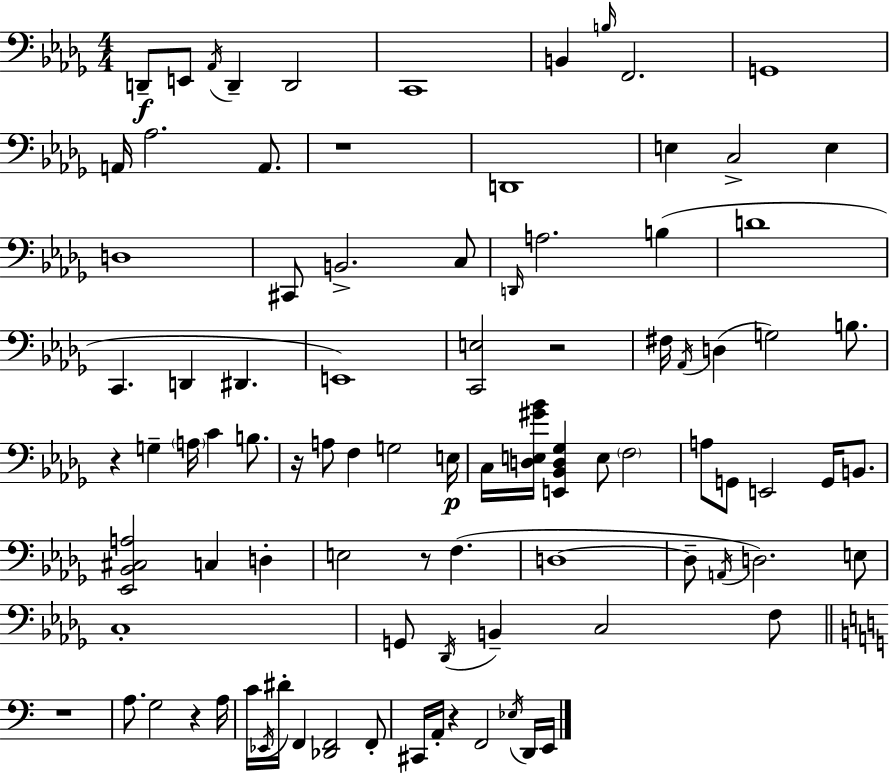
{
  \clef bass
  \numericTimeSignature
  \time 4/4
  \key bes \minor
  d,8--\f e,8 \acciaccatura { aes,16 } d,4-- d,2 | c,1 | b,4 \grace { b16 } f,2. | g,1 | \break a,16 aes2. a,8. | r1 | d,1 | e4 c2-> e4 | \break d1 | cis,8 b,2.-> c8 | \grace { d,16 } a2. b4( | d'1 | \break c,4. d,4 dis,4. | e,1) | <c, e>2 r2 | fis16 \acciaccatura { aes,16 }( d4 g2) b8. | \break r4 g4-- \parenthesize a16 c'4 b8. | r16 a8 f4 g2 e16\p | c16 <d e gis' bes'>16 <e, bes, d ges>4 e8 \parenthesize f2 | a8 g,8 e,2 g,16 b,8. | \break <ees, bes, cis a>2 c4 d4-. | e2 r8 f4.( | d1~ | d8-- \acciaccatura { a,16 }) d2. e8 | \break c1-. | g,8 \acciaccatura { des,16 } b,4-- c2 f8 | \bar "||" \break \key a \minor r1 | a8. g2 r4 a16 | c'16 \acciaccatura { ees,16 } dis'16-. f,4 <des, f,>2 f,8-. | cis,16 a,16-. r4 f,2 \acciaccatura { ees16 } d,16 e,16 | \break \bar "|."
}